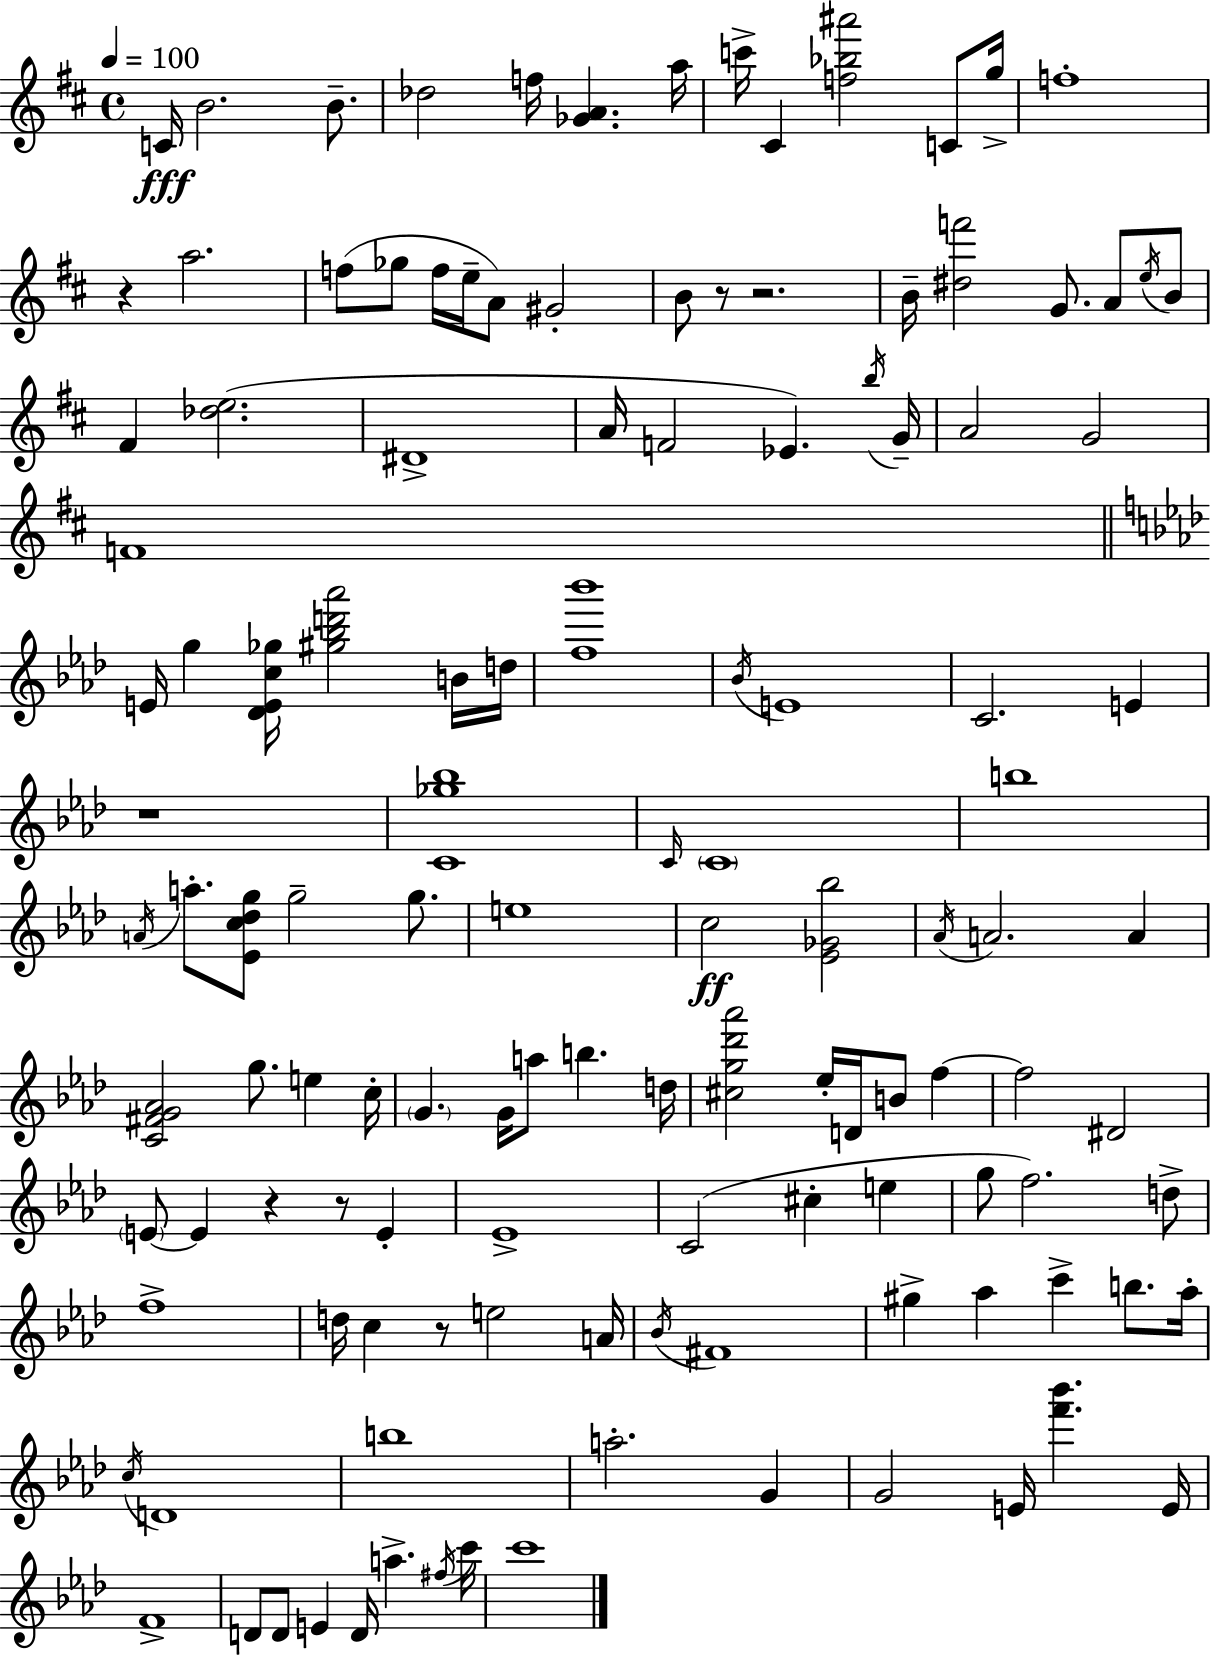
{
  \clef treble
  \time 4/4
  \defaultTimeSignature
  \key d \major
  \tempo 4 = 100
  c'16\fff b'2. b'8.-- | des''2 f''16 <ges' a'>4. a''16 | c'''16-> cis'4 <f'' bes'' ais'''>2 c'8 g''16-> | f''1-. | \break r4 a''2. | f''8( ges''8 f''16 e''16-- a'8) gis'2-. | b'8 r8 r2. | b'16-- <dis'' f'''>2 g'8. a'8 \acciaccatura { e''16 } b'8 | \break fis'4 <des'' e''>2.( | dis'1-> | a'16 f'2 ees'4.) \acciaccatura { b''16 } g'16-- | a'2 g'2 | \break f'1 | \bar "||" \break \key f \minor e'16 g''4 <des' e' c'' ges''>16 <gis'' bes'' d''' aes'''>2 b'16 d''16 | <f'' bes'''>1 | \acciaccatura { bes'16 } e'1 | c'2. e'4 | \break r1 | <c' ges'' bes''>1 | \grace { c'16 } \parenthesize c'1 | b''1 | \break \acciaccatura { a'16 } a''8.-. <ees' c'' des'' g''>8 g''2-- g''8. | e''1 | c''2\ff <ees' ges' bes''>2 | \acciaccatura { aes'16 } a'2. a'4 | \break <c' fis' g' aes'>2 g''8. e''4 c''16-. | \parenthesize g'4. g'16 a''8 b''4. d''16 | <cis'' g'' des''' aes'''>2 ees''16-. d'16 b'8 f''4~ | f''2 dis'2 | \break \parenthesize e'8~ e'4 r4 r8 e'4-. | ees'1-> | c'2( cis''4-. e''4 | g''8 f''2.) d''8-> | \break f''1-> | d''16 c''4 r8 e''2 a'16 | \acciaccatura { bes'16 } fis'1 | gis''4-> aes''4 c'''4-> b''8. aes''16-. | \break \acciaccatura { c''16 } d'1 | b''1 | a''2.-. g'4 | g'2 e'16 <f''' bes'''>4. e'16 | \break f'1-> | d'8 d'8 e'4 d'16 a''4.-> \acciaccatura { fis''16 } c'''16 | c'''1 | \bar "|."
}